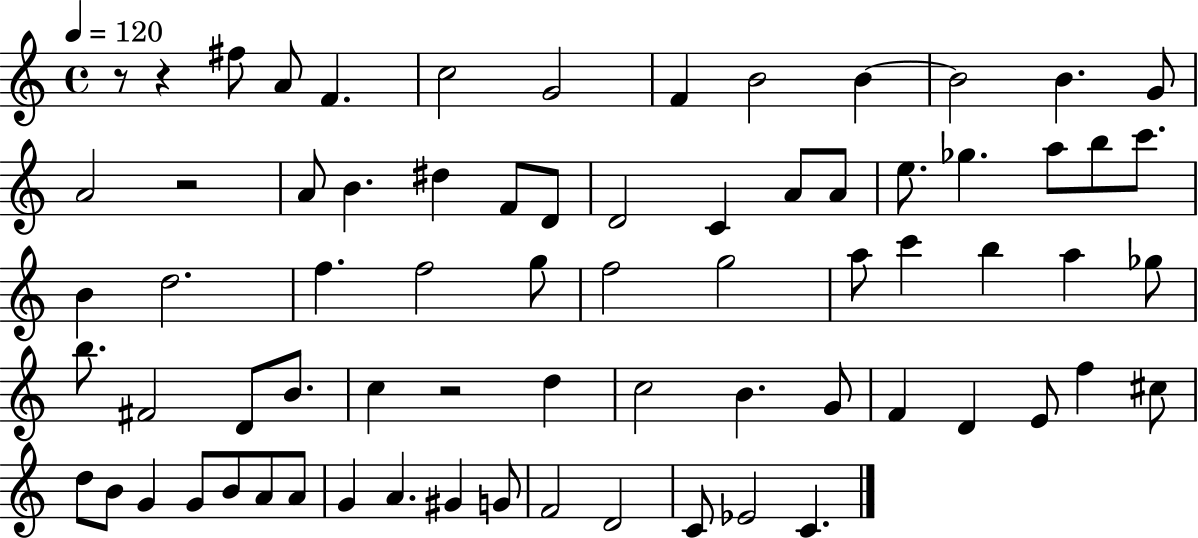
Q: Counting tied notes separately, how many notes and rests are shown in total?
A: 72